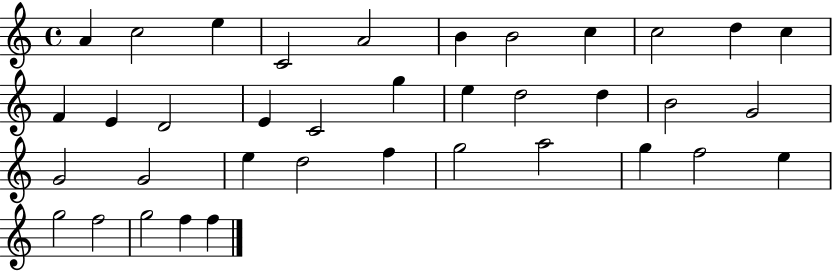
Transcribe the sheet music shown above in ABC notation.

X:1
T:
M:C
L:1/8
K:C
A2 c4 e2 | C4 A4 | B2 B4 c2 | c4 d2 c2 |
F2 E2 D4 | E2 C4 g2 | e2 d4 d2 | B4 G4 |
G4 G4 | e2 d4 f2 | g4 a4 | g2 f4 e2 |
g4 f4 | g4 f2 f2 |]